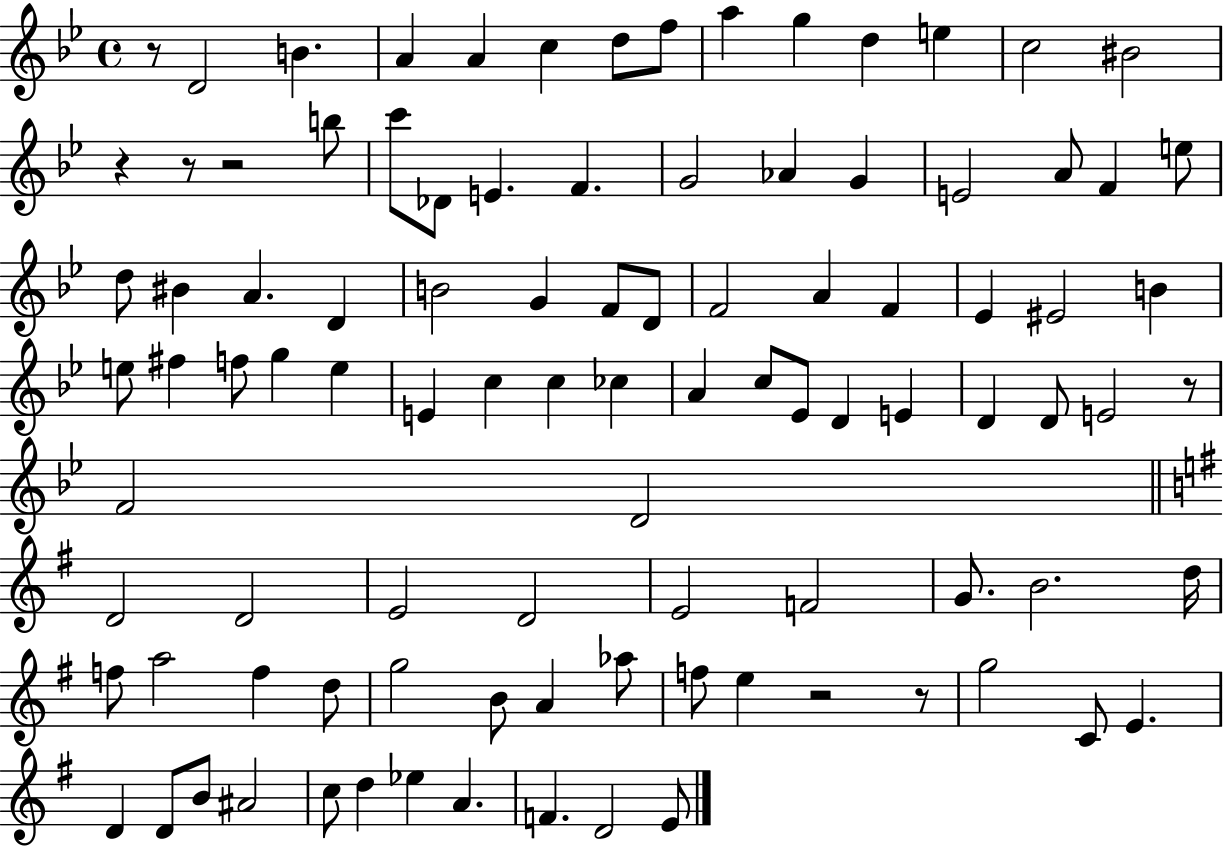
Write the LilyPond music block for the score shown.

{
  \clef treble
  \time 4/4
  \defaultTimeSignature
  \key bes \major
  r8 d'2 b'4. | a'4 a'4 c''4 d''8 f''8 | a''4 g''4 d''4 e''4 | c''2 bis'2 | \break r4 r8 r2 b''8 | c'''8 des'8 e'4. f'4. | g'2 aes'4 g'4 | e'2 a'8 f'4 e''8 | \break d''8 bis'4 a'4. d'4 | b'2 g'4 f'8 d'8 | f'2 a'4 f'4 | ees'4 eis'2 b'4 | \break e''8 fis''4 f''8 g''4 e''4 | e'4 c''4 c''4 ces''4 | a'4 c''8 ees'8 d'4 e'4 | d'4 d'8 e'2 r8 | \break f'2 d'2 | \bar "||" \break \key g \major d'2 d'2 | e'2 d'2 | e'2 f'2 | g'8. b'2. d''16 | \break f''8 a''2 f''4 d''8 | g''2 b'8 a'4 aes''8 | f''8 e''4 r2 r8 | g''2 c'8 e'4. | \break d'4 d'8 b'8 ais'2 | c''8 d''4 ees''4 a'4. | f'4. d'2 e'8 | \bar "|."
}